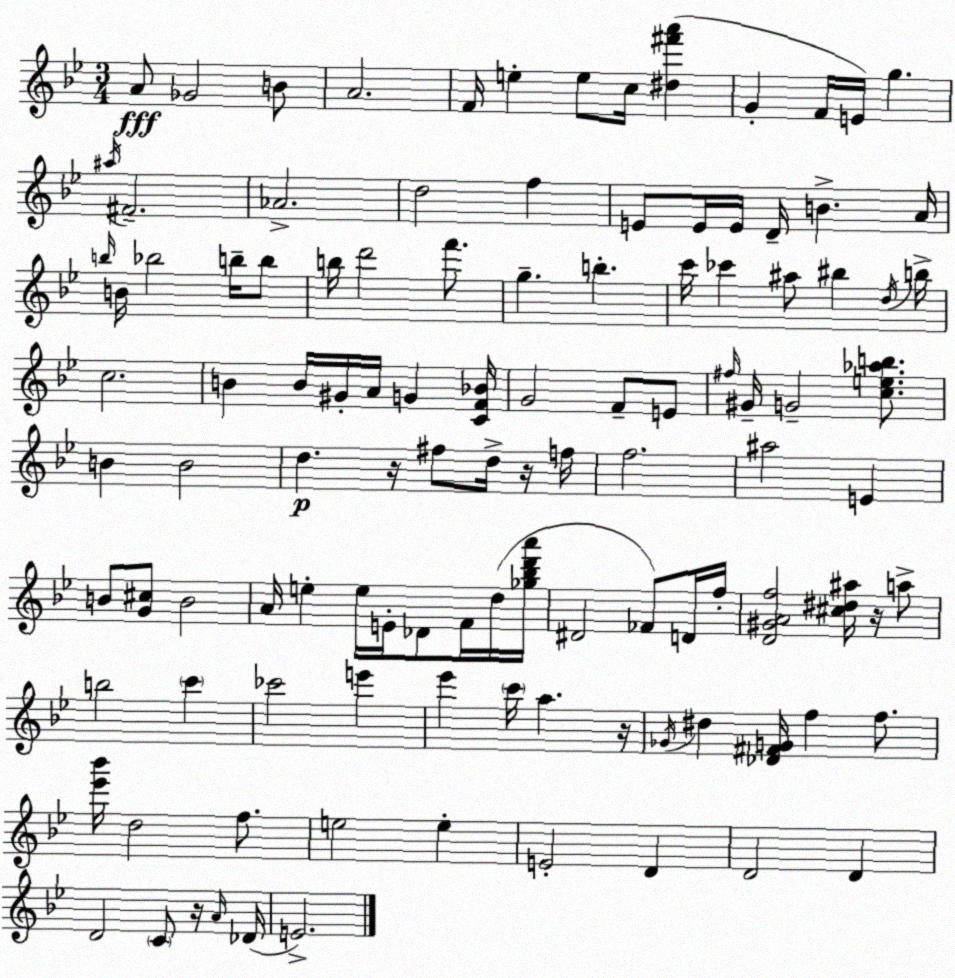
X:1
T:
M:3/4
L:1/8
K:Gm
!fff!A _G4 =B | A6 | F/2 .=e2 =e c/2 ([^d^f'a']2 | .G2 F/2 =E/2) g3 |
{/^a/2} !tenuto!^F6 | !accent!_A6 | d4 f2 | =E =E/2 =E/2 !tenuto!D/2 !accent!=B3 A/2 |
{=b/2} =B/2 _b4 !tenuto!=b/2 =b | =b/2 d'4 f'3/2 | !tenuto!g3 .=b3 | c'/2 _c'2 ^a ^b2 {/d/2} !accent!=b/2 |
c6 | =B2 =B/2 .^G/2 A/2 =G2 [CF_B]/2 | G4 !tenuto!F =E | {^f/2} !tenuto!^G/2 !tenuto!=G4 [c=e_a=b]3/2 |
=B2 =B4 | !p!d3 z/2 ^f !accent!d/2 z/2 =f/2 | f6 | ^a4 =E2 |
=B [G^c] =B4 | A/2 .=e2 =e/2 .=E/2 _D F/2 (=d/2 [_gb=d'a']/2 | ^D4 _F) =D/2 .=f/2 | [D^GAf]4 [^c^d^a]/2 z/2 !accent!=a |
=b4 c'2 | _c'4 =e'2 | e'2 c'/2 a3 z/2 | {/_G/2} ^d2 [_D^F=G]/2 =f2 =f3/2 |
[e'b']/2 d4 f3/2 | =e4 .=e2 | .=E4 D2 | D4 D2 |
D4 C z/2 {A/2} (_D/2 | !accent!=E6) |]